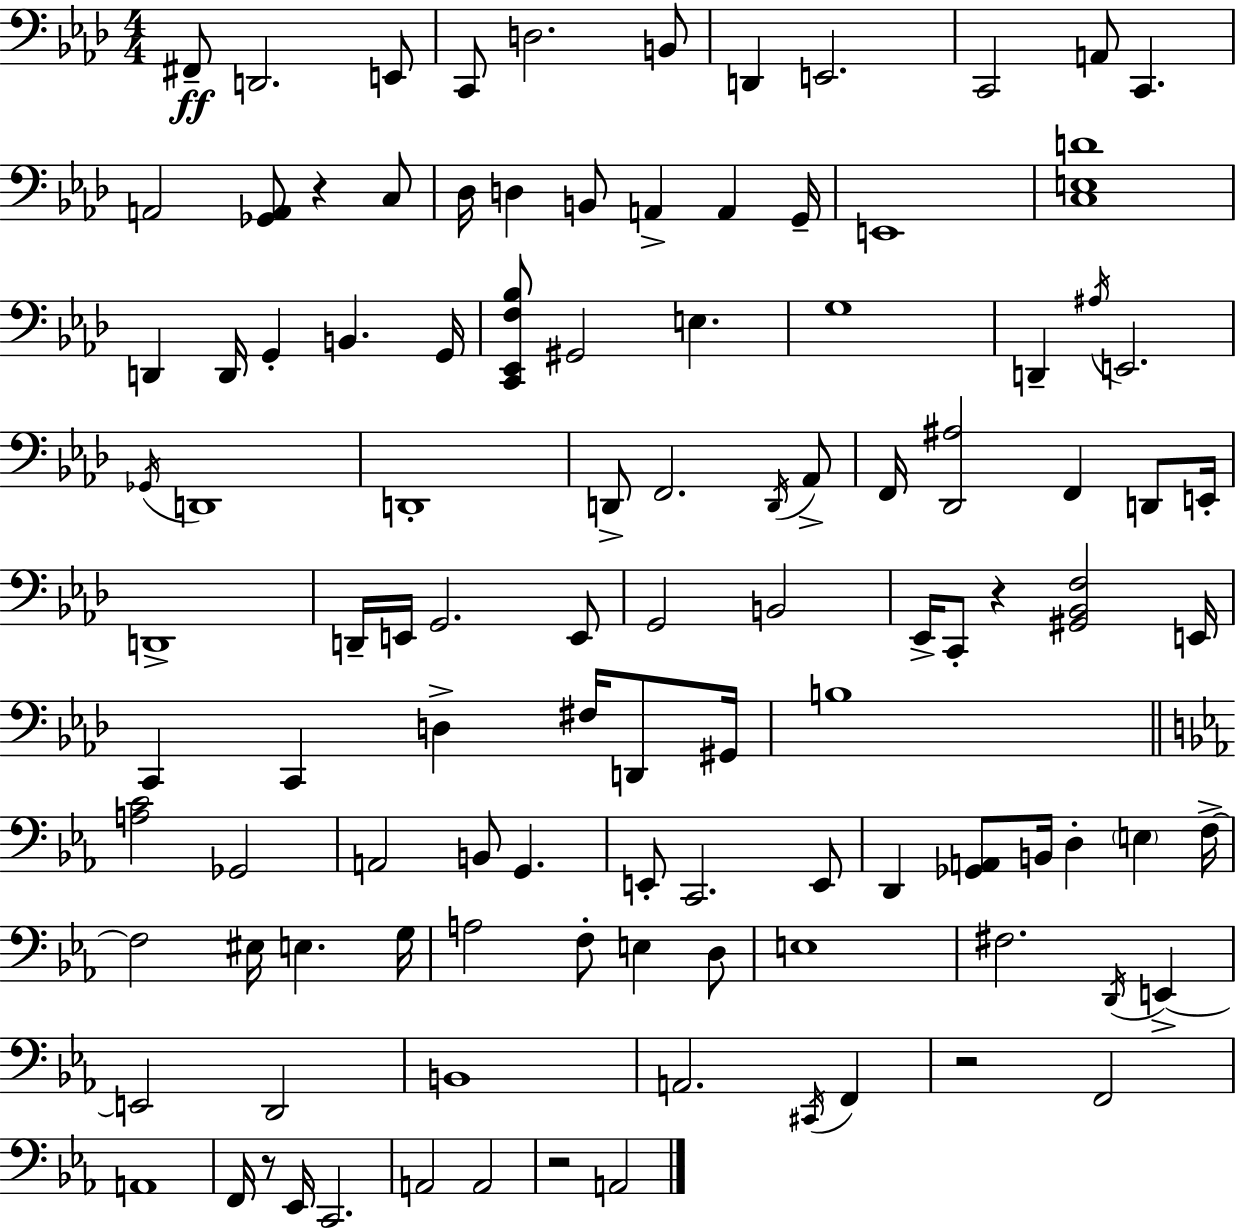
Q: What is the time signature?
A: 4/4